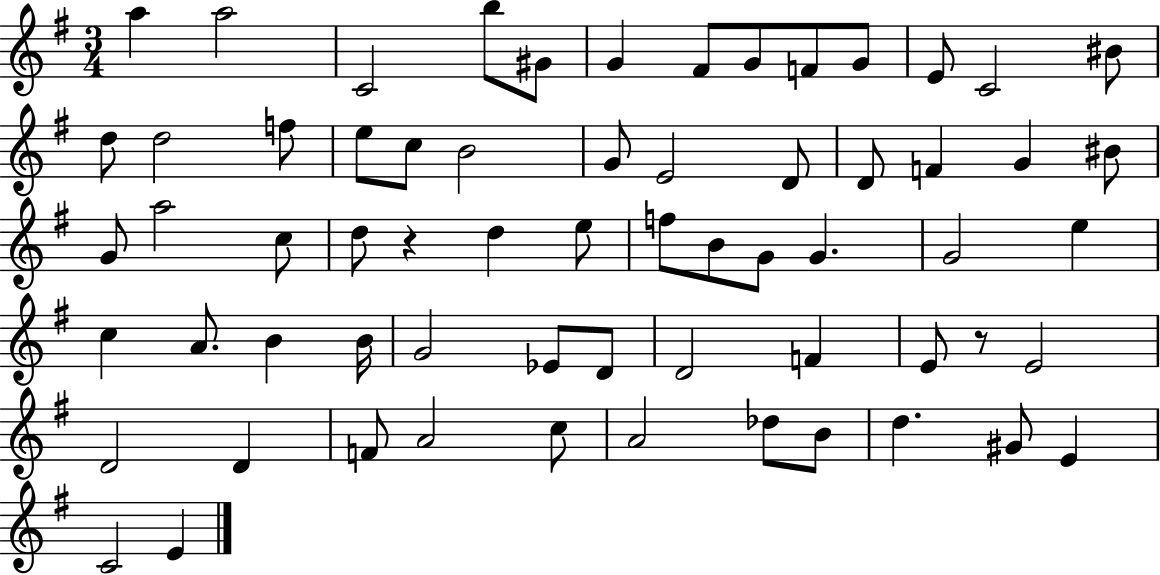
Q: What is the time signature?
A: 3/4